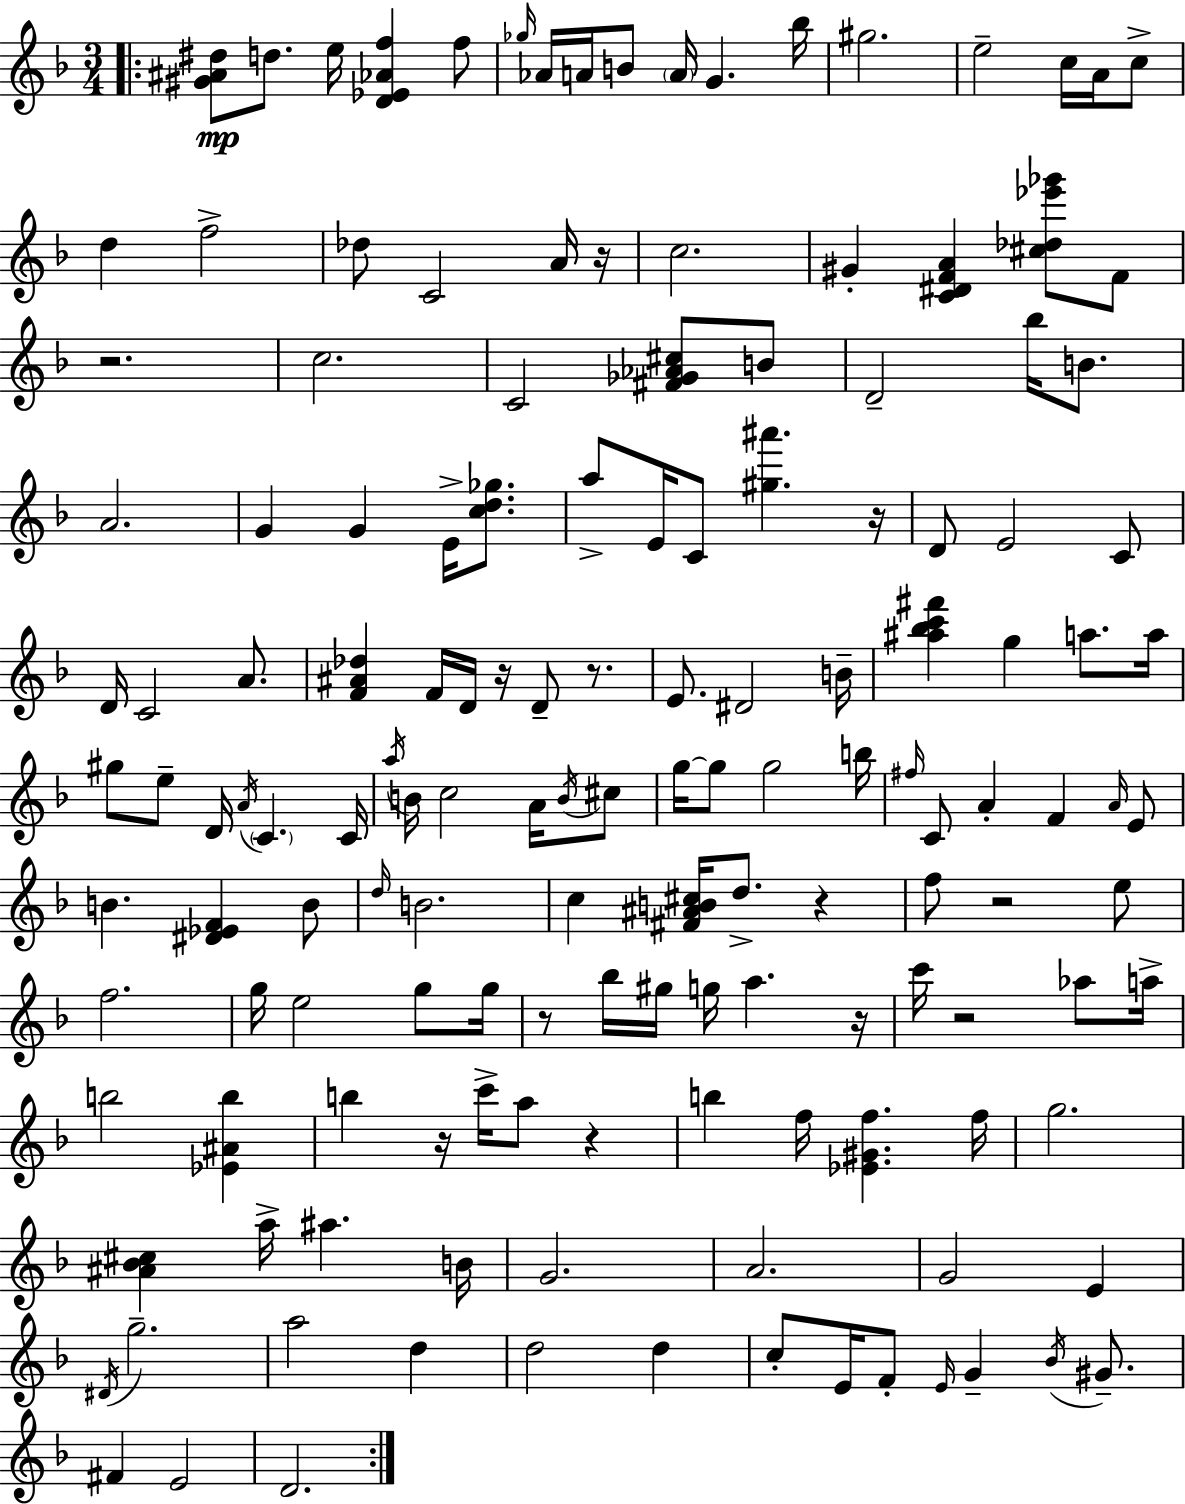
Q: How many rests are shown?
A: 12